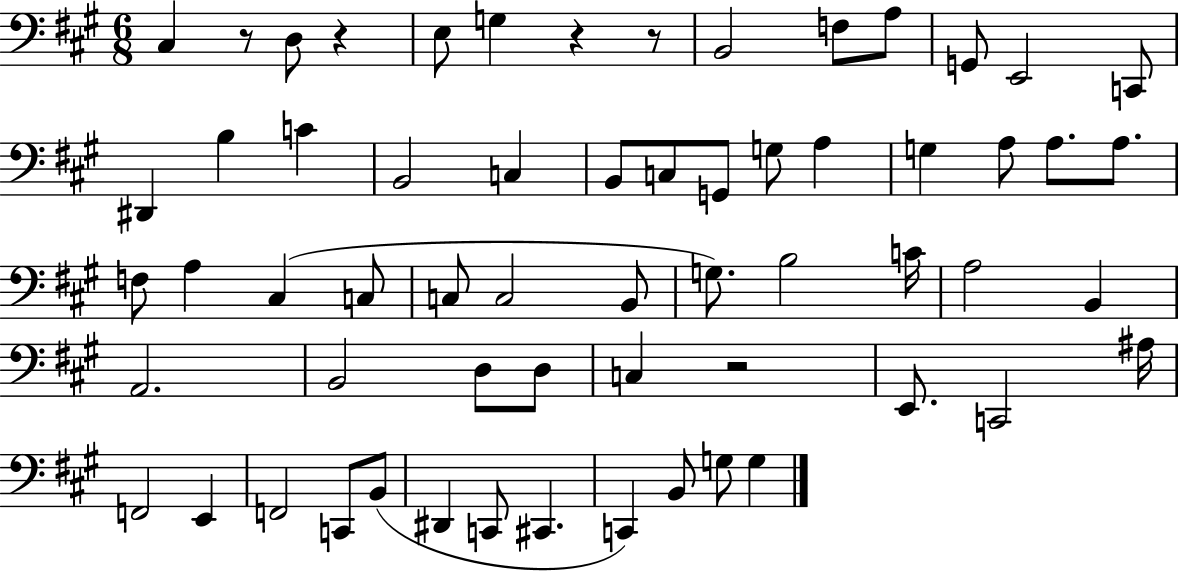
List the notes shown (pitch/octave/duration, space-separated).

C#3/q R/e D3/e R/q E3/e G3/q R/q R/e B2/h F3/e A3/e G2/e E2/h C2/e D#2/q B3/q C4/q B2/h C3/q B2/e C3/e G2/e G3/e A3/q G3/q A3/e A3/e. A3/e. F3/e A3/q C#3/q C3/e C3/e C3/h B2/e G3/e. B3/h C4/s A3/h B2/q A2/h. B2/h D3/e D3/e C3/q R/h E2/e. C2/h A#3/s F2/h E2/q F2/h C2/e B2/e D#2/q C2/e C#2/q. C2/q B2/e G3/e G3/q